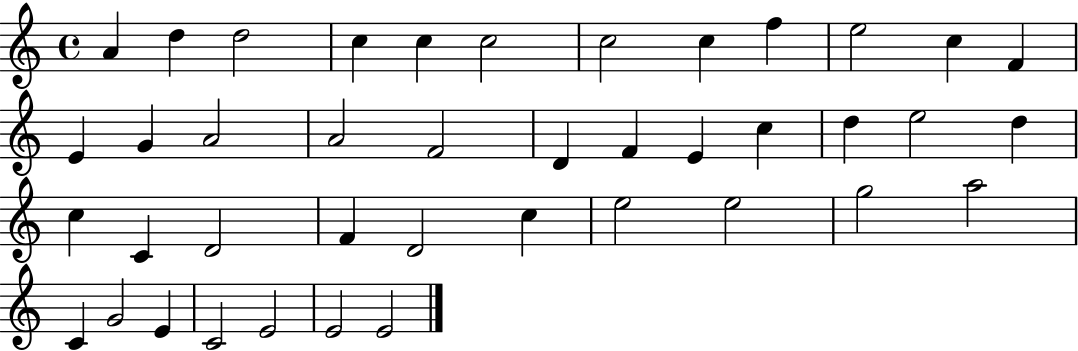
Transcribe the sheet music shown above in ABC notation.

X:1
T:
M:C
L:1/8
K:C
A2 d2 d4 | c2 c2 c4 | c4 c2 f2 | e4 c2 F2 |
E2 G2 A4 | A4 F4 | D2 F2 E2 c2 | d2 e4 d2 |
c2 C2 D4 | F2 D4 c2 | e4 e4 | g4 a4 |
C2 G4 E2 | C4 E4 | E4 E4 |]